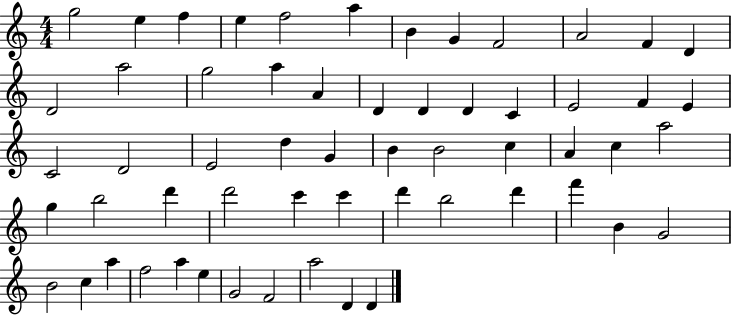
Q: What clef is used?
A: treble